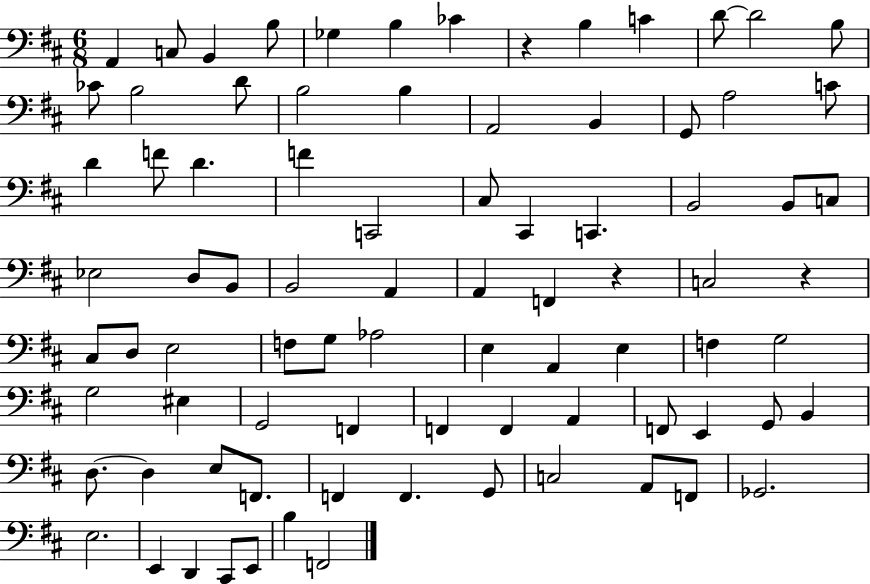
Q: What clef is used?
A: bass